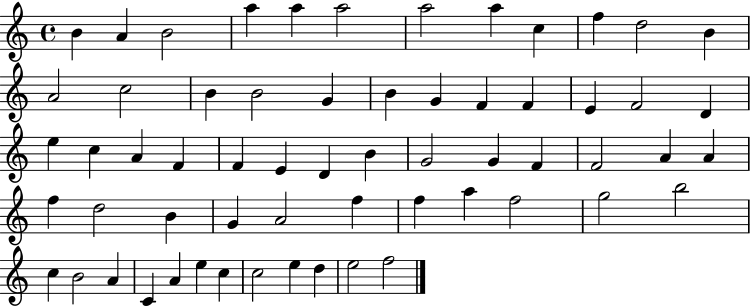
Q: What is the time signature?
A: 4/4